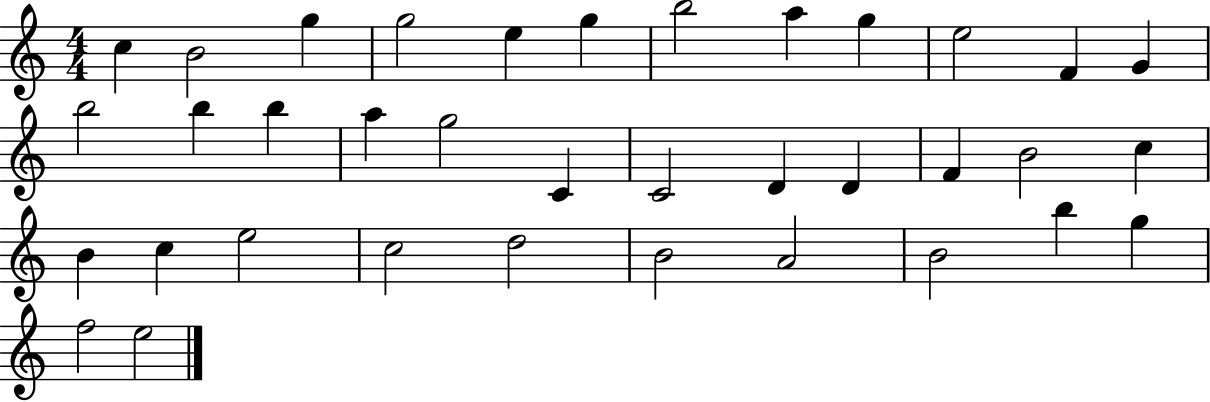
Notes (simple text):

C5/q B4/h G5/q G5/h E5/q G5/q B5/h A5/q G5/q E5/h F4/q G4/q B5/h B5/q B5/q A5/q G5/h C4/q C4/h D4/q D4/q F4/q B4/h C5/q B4/q C5/q E5/h C5/h D5/h B4/h A4/h B4/h B5/q G5/q F5/h E5/h